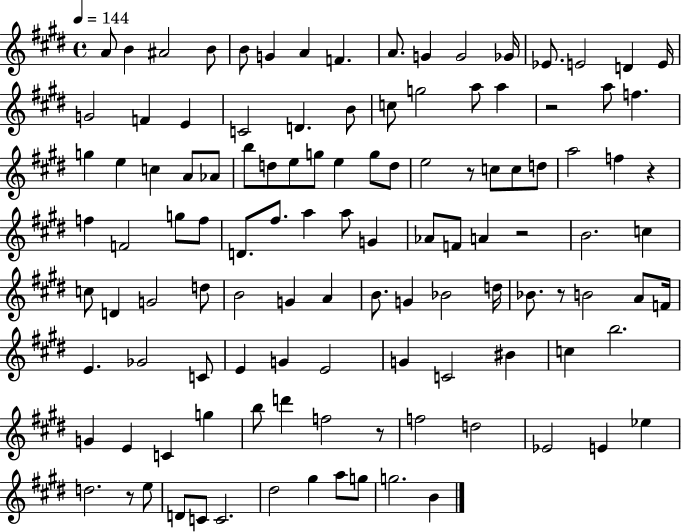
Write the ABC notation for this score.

X:1
T:
M:C
L:1/8
Q:1/4=144
K:E
A B2 ^A4 B | B =G2 A2 =F3 | A3/2 =G2 =G4 _G/2 | _E3/2 =E4 =D2 =E/2 |
=G4 =F2 E2 | =C4 =D3 B | =c =g4 a a2 | z4 a =f3 |
=g2 e2 =c2 A _A | b =d e =g e2 =g =d | e4 z =c =c =d | a4 =f2 z2 |
=f2 =F4 =g =f | =D3/2 f3/2 a2 a =G2 | _A =F =A2 z4 | B6 =c2 |
=c =D2 =G4 =d | B4 =G2 A2 | B3/2 =G2 _B4 =d/2 | _B3/2 z =B4 A =F/2 |
E3 _G4 =C | E2 =G2 E4 | =G2 =C4 ^B2 | =c2 b6 |
=G2 E2 =C2 =g2 | b =d'2 =f4 z | =f4 =d4 | _E4 =E2 _e2 |
=d6 z e | =D =C =C6 | d4 g2 a =g | =g6 B2 |]